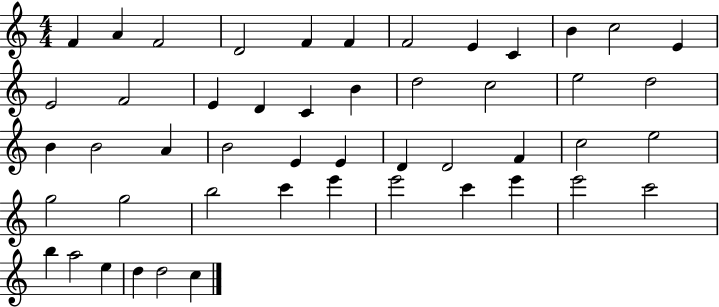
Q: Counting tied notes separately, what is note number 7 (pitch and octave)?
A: F4